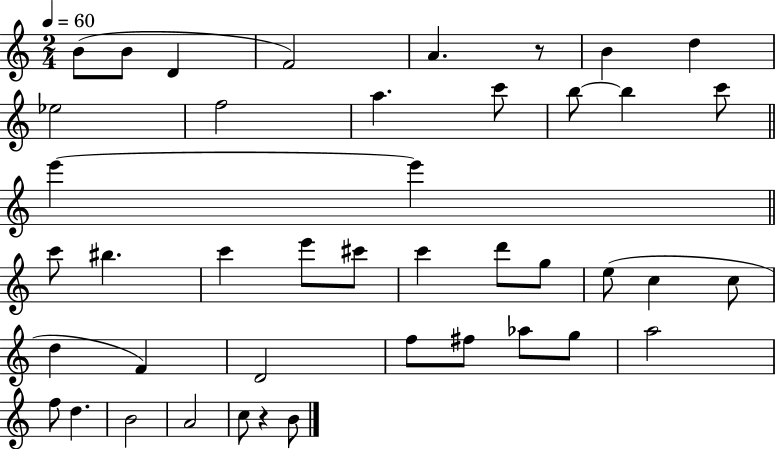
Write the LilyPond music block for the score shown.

{
  \clef treble
  \numericTimeSignature
  \time 2/4
  \key c \major
  \tempo 4 = 60
  b'8( b'8 d'4 | f'2) | a'4. r8 | b'4 d''4 | \break ees''2 | f''2 | a''4. c'''8 | b''8~ b''4 c'''8 | \break \bar "||" \break \key a \minor e'''4~ e'''4 | \bar "||" \break \key a \minor c'''8 bis''4. | c'''4 e'''8 cis'''8 | c'''4 d'''8 g''8 | e''8( c''4 c''8 | \break d''4 f'4) | d'2 | f''8 fis''8 aes''8 g''8 | a''2 | \break f''8 d''4. | b'2 | a'2 | c''8 r4 b'8 | \break \bar "|."
}